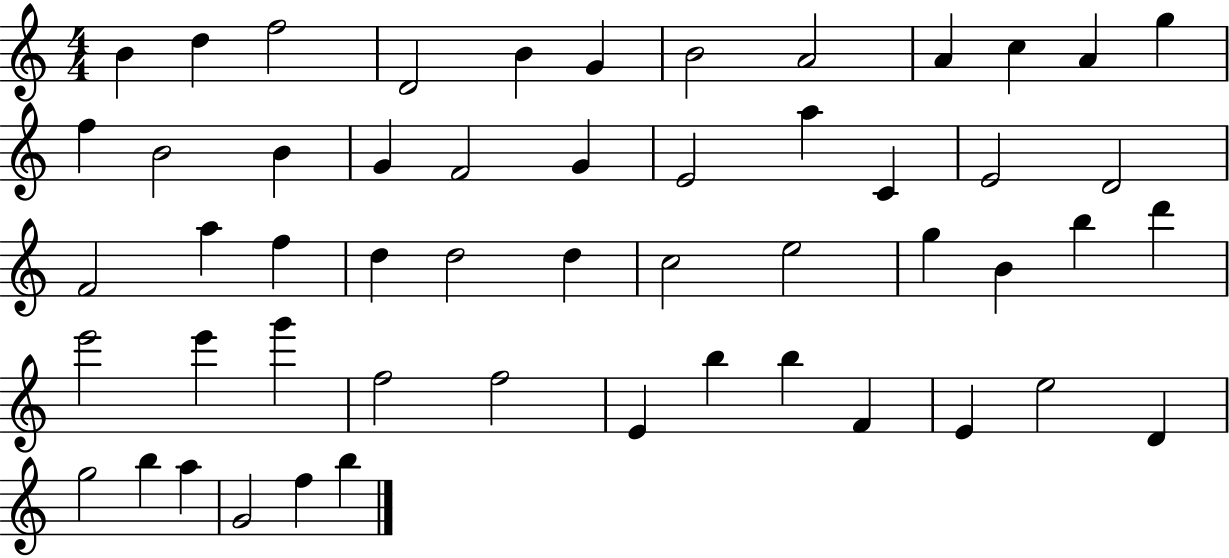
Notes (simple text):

B4/q D5/q F5/h D4/h B4/q G4/q B4/h A4/h A4/q C5/q A4/q G5/q F5/q B4/h B4/q G4/q F4/h G4/q E4/h A5/q C4/q E4/h D4/h F4/h A5/q F5/q D5/q D5/h D5/q C5/h E5/h G5/q B4/q B5/q D6/q E6/h E6/q G6/q F5/h F5/h E4/q B5/q B5/q F4/q E4/q E5/h D4/q G5/h B5/q A5/q G4/h F5/q B5/q